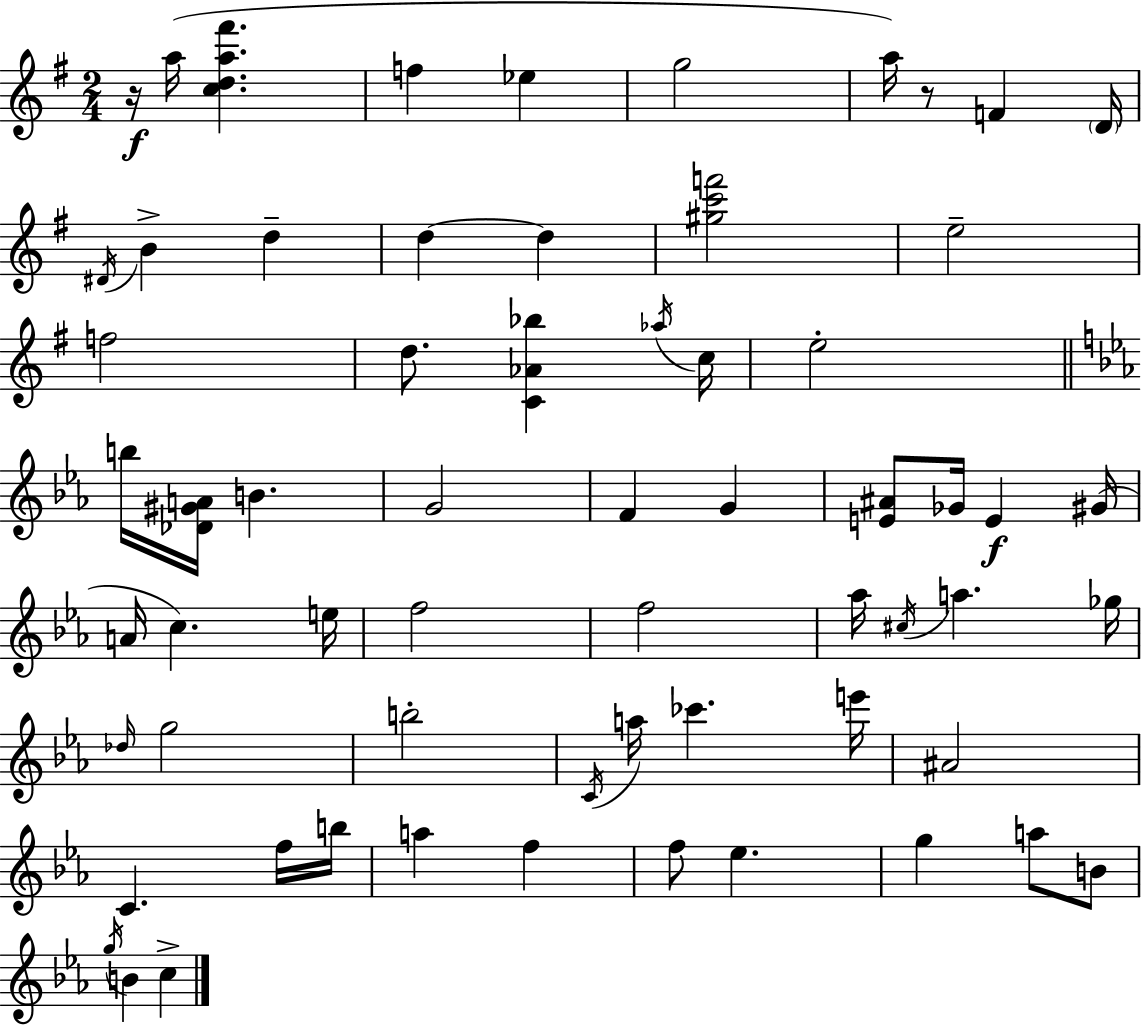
{
  \clef treble
  \numericTimeSignature
  \time 2/4
  \key g \major
  r16\f a''16( <c'' d'' a'' fis'''>4. | f''4 ees''4 | g''2 | a''16) r8 f'4 \parenthesize d'16 | \break \acciaccatura { dis'16 } b'4-> d''4-- | d''4~ d''4 | <gis'' c''' f'''>2 | e''2-- | \break f''2 | d''8. <c' aes' bes''>4 \acciaccatura { aes''16 } c''16 | e''2-. | \bar "||" \break \key c \minor b''16 <des' gis' a'>16 b'4. | g'2 | f'4 g'4 | <e' ais'>8 ges'16 e'4\f gis'16( | \break a'16 c''4.) e''16 | f''2 | f''2 | aes''16 \acciaccatura { cis''16 } a''4. ges''16 | \break \grace { des''16 } g''2 | b''2-. | \acciaccatura { c'16 } a''16 ces'''4. e'''16 | ais'2 | \break c'4. f''16 b''16 | a''4 f''4 | f''8 ees''4. | g''4 a''8 b'8 | \break \acciaccatura { g''16 } b'4 c''4-> | \bar "|."
}